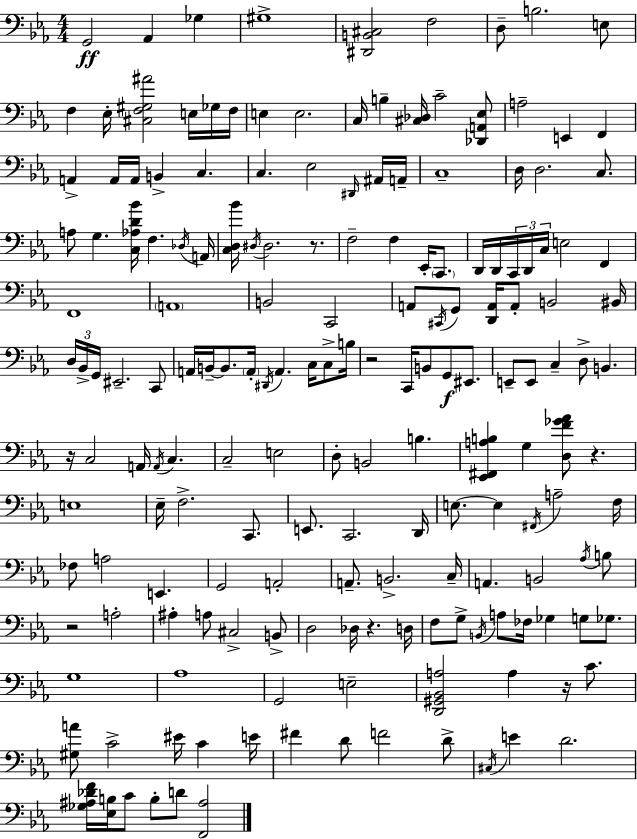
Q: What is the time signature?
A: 4/4